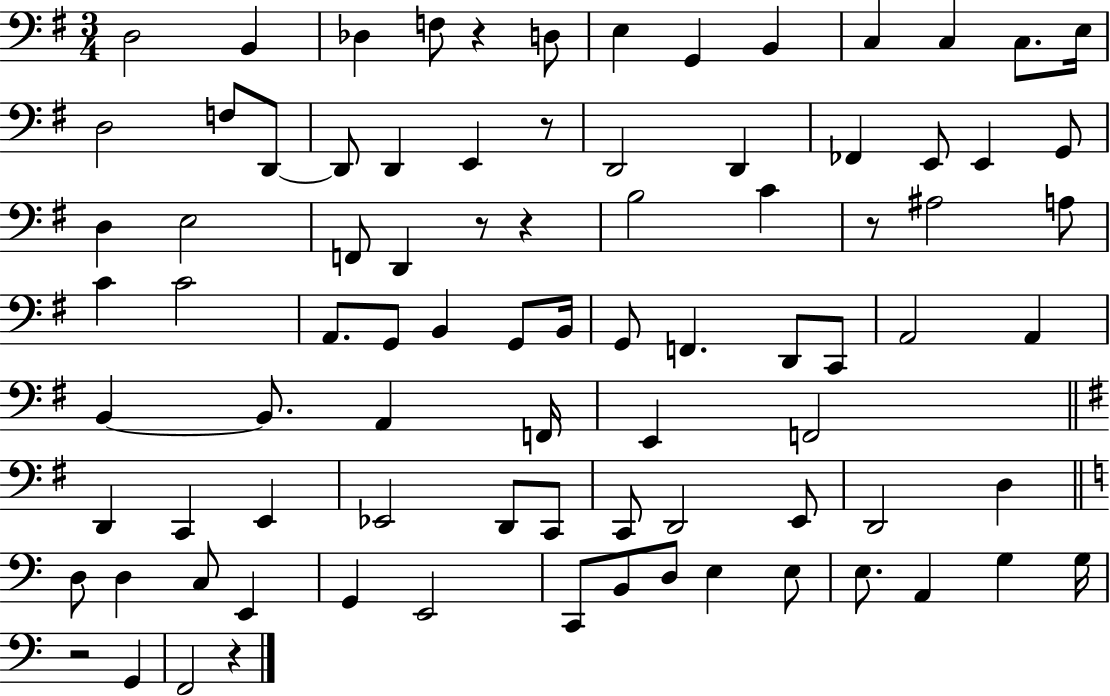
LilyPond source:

{
  \clef bass
  \numericTimeSignature
  \time 3/4
  \key g \major
  d2 b,4 | des4 f8 r4 d8 | e4 g,4 b,4 | c4 c4 c8. e16 | \break d2 f8 d,8~ | d,8 d,4 e,4 r8 | d,2 d,4 | fes,4 e,8 e,4 g,8 | \break d4 e2 | f,8 d,4 r8 r4 | b2 c'4 | r8 ais2 a8 | \break c'4 c'2 | a,8. g,8 b,4 g,8 b,16 | g,8 f,4. d,8 c,8 | a,2 a,4 | \break b,4~ b,8. a,4 f,16 | e,4 f,2 | \bar "||" \break \key e \minor d,4 c,4 e,4 | ees,2 d,8 c,8 | c,8 d,2 e,8 | d,2 d4 | \break \bar "||" \break \key a \minor d8 d4 c8 e,4 | g,4 e,2 | c,8 b,8 d8 e4 e8 | e8. a,4 g4 g16 | \break r2 g,4 | f,2 r4 | \bar "|."
}